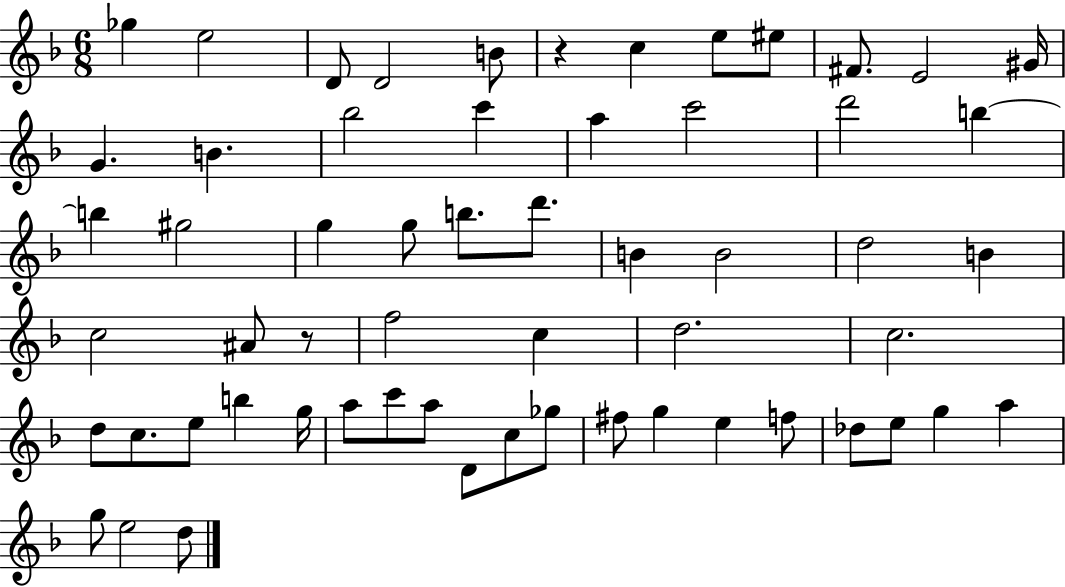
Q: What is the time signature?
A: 6/8